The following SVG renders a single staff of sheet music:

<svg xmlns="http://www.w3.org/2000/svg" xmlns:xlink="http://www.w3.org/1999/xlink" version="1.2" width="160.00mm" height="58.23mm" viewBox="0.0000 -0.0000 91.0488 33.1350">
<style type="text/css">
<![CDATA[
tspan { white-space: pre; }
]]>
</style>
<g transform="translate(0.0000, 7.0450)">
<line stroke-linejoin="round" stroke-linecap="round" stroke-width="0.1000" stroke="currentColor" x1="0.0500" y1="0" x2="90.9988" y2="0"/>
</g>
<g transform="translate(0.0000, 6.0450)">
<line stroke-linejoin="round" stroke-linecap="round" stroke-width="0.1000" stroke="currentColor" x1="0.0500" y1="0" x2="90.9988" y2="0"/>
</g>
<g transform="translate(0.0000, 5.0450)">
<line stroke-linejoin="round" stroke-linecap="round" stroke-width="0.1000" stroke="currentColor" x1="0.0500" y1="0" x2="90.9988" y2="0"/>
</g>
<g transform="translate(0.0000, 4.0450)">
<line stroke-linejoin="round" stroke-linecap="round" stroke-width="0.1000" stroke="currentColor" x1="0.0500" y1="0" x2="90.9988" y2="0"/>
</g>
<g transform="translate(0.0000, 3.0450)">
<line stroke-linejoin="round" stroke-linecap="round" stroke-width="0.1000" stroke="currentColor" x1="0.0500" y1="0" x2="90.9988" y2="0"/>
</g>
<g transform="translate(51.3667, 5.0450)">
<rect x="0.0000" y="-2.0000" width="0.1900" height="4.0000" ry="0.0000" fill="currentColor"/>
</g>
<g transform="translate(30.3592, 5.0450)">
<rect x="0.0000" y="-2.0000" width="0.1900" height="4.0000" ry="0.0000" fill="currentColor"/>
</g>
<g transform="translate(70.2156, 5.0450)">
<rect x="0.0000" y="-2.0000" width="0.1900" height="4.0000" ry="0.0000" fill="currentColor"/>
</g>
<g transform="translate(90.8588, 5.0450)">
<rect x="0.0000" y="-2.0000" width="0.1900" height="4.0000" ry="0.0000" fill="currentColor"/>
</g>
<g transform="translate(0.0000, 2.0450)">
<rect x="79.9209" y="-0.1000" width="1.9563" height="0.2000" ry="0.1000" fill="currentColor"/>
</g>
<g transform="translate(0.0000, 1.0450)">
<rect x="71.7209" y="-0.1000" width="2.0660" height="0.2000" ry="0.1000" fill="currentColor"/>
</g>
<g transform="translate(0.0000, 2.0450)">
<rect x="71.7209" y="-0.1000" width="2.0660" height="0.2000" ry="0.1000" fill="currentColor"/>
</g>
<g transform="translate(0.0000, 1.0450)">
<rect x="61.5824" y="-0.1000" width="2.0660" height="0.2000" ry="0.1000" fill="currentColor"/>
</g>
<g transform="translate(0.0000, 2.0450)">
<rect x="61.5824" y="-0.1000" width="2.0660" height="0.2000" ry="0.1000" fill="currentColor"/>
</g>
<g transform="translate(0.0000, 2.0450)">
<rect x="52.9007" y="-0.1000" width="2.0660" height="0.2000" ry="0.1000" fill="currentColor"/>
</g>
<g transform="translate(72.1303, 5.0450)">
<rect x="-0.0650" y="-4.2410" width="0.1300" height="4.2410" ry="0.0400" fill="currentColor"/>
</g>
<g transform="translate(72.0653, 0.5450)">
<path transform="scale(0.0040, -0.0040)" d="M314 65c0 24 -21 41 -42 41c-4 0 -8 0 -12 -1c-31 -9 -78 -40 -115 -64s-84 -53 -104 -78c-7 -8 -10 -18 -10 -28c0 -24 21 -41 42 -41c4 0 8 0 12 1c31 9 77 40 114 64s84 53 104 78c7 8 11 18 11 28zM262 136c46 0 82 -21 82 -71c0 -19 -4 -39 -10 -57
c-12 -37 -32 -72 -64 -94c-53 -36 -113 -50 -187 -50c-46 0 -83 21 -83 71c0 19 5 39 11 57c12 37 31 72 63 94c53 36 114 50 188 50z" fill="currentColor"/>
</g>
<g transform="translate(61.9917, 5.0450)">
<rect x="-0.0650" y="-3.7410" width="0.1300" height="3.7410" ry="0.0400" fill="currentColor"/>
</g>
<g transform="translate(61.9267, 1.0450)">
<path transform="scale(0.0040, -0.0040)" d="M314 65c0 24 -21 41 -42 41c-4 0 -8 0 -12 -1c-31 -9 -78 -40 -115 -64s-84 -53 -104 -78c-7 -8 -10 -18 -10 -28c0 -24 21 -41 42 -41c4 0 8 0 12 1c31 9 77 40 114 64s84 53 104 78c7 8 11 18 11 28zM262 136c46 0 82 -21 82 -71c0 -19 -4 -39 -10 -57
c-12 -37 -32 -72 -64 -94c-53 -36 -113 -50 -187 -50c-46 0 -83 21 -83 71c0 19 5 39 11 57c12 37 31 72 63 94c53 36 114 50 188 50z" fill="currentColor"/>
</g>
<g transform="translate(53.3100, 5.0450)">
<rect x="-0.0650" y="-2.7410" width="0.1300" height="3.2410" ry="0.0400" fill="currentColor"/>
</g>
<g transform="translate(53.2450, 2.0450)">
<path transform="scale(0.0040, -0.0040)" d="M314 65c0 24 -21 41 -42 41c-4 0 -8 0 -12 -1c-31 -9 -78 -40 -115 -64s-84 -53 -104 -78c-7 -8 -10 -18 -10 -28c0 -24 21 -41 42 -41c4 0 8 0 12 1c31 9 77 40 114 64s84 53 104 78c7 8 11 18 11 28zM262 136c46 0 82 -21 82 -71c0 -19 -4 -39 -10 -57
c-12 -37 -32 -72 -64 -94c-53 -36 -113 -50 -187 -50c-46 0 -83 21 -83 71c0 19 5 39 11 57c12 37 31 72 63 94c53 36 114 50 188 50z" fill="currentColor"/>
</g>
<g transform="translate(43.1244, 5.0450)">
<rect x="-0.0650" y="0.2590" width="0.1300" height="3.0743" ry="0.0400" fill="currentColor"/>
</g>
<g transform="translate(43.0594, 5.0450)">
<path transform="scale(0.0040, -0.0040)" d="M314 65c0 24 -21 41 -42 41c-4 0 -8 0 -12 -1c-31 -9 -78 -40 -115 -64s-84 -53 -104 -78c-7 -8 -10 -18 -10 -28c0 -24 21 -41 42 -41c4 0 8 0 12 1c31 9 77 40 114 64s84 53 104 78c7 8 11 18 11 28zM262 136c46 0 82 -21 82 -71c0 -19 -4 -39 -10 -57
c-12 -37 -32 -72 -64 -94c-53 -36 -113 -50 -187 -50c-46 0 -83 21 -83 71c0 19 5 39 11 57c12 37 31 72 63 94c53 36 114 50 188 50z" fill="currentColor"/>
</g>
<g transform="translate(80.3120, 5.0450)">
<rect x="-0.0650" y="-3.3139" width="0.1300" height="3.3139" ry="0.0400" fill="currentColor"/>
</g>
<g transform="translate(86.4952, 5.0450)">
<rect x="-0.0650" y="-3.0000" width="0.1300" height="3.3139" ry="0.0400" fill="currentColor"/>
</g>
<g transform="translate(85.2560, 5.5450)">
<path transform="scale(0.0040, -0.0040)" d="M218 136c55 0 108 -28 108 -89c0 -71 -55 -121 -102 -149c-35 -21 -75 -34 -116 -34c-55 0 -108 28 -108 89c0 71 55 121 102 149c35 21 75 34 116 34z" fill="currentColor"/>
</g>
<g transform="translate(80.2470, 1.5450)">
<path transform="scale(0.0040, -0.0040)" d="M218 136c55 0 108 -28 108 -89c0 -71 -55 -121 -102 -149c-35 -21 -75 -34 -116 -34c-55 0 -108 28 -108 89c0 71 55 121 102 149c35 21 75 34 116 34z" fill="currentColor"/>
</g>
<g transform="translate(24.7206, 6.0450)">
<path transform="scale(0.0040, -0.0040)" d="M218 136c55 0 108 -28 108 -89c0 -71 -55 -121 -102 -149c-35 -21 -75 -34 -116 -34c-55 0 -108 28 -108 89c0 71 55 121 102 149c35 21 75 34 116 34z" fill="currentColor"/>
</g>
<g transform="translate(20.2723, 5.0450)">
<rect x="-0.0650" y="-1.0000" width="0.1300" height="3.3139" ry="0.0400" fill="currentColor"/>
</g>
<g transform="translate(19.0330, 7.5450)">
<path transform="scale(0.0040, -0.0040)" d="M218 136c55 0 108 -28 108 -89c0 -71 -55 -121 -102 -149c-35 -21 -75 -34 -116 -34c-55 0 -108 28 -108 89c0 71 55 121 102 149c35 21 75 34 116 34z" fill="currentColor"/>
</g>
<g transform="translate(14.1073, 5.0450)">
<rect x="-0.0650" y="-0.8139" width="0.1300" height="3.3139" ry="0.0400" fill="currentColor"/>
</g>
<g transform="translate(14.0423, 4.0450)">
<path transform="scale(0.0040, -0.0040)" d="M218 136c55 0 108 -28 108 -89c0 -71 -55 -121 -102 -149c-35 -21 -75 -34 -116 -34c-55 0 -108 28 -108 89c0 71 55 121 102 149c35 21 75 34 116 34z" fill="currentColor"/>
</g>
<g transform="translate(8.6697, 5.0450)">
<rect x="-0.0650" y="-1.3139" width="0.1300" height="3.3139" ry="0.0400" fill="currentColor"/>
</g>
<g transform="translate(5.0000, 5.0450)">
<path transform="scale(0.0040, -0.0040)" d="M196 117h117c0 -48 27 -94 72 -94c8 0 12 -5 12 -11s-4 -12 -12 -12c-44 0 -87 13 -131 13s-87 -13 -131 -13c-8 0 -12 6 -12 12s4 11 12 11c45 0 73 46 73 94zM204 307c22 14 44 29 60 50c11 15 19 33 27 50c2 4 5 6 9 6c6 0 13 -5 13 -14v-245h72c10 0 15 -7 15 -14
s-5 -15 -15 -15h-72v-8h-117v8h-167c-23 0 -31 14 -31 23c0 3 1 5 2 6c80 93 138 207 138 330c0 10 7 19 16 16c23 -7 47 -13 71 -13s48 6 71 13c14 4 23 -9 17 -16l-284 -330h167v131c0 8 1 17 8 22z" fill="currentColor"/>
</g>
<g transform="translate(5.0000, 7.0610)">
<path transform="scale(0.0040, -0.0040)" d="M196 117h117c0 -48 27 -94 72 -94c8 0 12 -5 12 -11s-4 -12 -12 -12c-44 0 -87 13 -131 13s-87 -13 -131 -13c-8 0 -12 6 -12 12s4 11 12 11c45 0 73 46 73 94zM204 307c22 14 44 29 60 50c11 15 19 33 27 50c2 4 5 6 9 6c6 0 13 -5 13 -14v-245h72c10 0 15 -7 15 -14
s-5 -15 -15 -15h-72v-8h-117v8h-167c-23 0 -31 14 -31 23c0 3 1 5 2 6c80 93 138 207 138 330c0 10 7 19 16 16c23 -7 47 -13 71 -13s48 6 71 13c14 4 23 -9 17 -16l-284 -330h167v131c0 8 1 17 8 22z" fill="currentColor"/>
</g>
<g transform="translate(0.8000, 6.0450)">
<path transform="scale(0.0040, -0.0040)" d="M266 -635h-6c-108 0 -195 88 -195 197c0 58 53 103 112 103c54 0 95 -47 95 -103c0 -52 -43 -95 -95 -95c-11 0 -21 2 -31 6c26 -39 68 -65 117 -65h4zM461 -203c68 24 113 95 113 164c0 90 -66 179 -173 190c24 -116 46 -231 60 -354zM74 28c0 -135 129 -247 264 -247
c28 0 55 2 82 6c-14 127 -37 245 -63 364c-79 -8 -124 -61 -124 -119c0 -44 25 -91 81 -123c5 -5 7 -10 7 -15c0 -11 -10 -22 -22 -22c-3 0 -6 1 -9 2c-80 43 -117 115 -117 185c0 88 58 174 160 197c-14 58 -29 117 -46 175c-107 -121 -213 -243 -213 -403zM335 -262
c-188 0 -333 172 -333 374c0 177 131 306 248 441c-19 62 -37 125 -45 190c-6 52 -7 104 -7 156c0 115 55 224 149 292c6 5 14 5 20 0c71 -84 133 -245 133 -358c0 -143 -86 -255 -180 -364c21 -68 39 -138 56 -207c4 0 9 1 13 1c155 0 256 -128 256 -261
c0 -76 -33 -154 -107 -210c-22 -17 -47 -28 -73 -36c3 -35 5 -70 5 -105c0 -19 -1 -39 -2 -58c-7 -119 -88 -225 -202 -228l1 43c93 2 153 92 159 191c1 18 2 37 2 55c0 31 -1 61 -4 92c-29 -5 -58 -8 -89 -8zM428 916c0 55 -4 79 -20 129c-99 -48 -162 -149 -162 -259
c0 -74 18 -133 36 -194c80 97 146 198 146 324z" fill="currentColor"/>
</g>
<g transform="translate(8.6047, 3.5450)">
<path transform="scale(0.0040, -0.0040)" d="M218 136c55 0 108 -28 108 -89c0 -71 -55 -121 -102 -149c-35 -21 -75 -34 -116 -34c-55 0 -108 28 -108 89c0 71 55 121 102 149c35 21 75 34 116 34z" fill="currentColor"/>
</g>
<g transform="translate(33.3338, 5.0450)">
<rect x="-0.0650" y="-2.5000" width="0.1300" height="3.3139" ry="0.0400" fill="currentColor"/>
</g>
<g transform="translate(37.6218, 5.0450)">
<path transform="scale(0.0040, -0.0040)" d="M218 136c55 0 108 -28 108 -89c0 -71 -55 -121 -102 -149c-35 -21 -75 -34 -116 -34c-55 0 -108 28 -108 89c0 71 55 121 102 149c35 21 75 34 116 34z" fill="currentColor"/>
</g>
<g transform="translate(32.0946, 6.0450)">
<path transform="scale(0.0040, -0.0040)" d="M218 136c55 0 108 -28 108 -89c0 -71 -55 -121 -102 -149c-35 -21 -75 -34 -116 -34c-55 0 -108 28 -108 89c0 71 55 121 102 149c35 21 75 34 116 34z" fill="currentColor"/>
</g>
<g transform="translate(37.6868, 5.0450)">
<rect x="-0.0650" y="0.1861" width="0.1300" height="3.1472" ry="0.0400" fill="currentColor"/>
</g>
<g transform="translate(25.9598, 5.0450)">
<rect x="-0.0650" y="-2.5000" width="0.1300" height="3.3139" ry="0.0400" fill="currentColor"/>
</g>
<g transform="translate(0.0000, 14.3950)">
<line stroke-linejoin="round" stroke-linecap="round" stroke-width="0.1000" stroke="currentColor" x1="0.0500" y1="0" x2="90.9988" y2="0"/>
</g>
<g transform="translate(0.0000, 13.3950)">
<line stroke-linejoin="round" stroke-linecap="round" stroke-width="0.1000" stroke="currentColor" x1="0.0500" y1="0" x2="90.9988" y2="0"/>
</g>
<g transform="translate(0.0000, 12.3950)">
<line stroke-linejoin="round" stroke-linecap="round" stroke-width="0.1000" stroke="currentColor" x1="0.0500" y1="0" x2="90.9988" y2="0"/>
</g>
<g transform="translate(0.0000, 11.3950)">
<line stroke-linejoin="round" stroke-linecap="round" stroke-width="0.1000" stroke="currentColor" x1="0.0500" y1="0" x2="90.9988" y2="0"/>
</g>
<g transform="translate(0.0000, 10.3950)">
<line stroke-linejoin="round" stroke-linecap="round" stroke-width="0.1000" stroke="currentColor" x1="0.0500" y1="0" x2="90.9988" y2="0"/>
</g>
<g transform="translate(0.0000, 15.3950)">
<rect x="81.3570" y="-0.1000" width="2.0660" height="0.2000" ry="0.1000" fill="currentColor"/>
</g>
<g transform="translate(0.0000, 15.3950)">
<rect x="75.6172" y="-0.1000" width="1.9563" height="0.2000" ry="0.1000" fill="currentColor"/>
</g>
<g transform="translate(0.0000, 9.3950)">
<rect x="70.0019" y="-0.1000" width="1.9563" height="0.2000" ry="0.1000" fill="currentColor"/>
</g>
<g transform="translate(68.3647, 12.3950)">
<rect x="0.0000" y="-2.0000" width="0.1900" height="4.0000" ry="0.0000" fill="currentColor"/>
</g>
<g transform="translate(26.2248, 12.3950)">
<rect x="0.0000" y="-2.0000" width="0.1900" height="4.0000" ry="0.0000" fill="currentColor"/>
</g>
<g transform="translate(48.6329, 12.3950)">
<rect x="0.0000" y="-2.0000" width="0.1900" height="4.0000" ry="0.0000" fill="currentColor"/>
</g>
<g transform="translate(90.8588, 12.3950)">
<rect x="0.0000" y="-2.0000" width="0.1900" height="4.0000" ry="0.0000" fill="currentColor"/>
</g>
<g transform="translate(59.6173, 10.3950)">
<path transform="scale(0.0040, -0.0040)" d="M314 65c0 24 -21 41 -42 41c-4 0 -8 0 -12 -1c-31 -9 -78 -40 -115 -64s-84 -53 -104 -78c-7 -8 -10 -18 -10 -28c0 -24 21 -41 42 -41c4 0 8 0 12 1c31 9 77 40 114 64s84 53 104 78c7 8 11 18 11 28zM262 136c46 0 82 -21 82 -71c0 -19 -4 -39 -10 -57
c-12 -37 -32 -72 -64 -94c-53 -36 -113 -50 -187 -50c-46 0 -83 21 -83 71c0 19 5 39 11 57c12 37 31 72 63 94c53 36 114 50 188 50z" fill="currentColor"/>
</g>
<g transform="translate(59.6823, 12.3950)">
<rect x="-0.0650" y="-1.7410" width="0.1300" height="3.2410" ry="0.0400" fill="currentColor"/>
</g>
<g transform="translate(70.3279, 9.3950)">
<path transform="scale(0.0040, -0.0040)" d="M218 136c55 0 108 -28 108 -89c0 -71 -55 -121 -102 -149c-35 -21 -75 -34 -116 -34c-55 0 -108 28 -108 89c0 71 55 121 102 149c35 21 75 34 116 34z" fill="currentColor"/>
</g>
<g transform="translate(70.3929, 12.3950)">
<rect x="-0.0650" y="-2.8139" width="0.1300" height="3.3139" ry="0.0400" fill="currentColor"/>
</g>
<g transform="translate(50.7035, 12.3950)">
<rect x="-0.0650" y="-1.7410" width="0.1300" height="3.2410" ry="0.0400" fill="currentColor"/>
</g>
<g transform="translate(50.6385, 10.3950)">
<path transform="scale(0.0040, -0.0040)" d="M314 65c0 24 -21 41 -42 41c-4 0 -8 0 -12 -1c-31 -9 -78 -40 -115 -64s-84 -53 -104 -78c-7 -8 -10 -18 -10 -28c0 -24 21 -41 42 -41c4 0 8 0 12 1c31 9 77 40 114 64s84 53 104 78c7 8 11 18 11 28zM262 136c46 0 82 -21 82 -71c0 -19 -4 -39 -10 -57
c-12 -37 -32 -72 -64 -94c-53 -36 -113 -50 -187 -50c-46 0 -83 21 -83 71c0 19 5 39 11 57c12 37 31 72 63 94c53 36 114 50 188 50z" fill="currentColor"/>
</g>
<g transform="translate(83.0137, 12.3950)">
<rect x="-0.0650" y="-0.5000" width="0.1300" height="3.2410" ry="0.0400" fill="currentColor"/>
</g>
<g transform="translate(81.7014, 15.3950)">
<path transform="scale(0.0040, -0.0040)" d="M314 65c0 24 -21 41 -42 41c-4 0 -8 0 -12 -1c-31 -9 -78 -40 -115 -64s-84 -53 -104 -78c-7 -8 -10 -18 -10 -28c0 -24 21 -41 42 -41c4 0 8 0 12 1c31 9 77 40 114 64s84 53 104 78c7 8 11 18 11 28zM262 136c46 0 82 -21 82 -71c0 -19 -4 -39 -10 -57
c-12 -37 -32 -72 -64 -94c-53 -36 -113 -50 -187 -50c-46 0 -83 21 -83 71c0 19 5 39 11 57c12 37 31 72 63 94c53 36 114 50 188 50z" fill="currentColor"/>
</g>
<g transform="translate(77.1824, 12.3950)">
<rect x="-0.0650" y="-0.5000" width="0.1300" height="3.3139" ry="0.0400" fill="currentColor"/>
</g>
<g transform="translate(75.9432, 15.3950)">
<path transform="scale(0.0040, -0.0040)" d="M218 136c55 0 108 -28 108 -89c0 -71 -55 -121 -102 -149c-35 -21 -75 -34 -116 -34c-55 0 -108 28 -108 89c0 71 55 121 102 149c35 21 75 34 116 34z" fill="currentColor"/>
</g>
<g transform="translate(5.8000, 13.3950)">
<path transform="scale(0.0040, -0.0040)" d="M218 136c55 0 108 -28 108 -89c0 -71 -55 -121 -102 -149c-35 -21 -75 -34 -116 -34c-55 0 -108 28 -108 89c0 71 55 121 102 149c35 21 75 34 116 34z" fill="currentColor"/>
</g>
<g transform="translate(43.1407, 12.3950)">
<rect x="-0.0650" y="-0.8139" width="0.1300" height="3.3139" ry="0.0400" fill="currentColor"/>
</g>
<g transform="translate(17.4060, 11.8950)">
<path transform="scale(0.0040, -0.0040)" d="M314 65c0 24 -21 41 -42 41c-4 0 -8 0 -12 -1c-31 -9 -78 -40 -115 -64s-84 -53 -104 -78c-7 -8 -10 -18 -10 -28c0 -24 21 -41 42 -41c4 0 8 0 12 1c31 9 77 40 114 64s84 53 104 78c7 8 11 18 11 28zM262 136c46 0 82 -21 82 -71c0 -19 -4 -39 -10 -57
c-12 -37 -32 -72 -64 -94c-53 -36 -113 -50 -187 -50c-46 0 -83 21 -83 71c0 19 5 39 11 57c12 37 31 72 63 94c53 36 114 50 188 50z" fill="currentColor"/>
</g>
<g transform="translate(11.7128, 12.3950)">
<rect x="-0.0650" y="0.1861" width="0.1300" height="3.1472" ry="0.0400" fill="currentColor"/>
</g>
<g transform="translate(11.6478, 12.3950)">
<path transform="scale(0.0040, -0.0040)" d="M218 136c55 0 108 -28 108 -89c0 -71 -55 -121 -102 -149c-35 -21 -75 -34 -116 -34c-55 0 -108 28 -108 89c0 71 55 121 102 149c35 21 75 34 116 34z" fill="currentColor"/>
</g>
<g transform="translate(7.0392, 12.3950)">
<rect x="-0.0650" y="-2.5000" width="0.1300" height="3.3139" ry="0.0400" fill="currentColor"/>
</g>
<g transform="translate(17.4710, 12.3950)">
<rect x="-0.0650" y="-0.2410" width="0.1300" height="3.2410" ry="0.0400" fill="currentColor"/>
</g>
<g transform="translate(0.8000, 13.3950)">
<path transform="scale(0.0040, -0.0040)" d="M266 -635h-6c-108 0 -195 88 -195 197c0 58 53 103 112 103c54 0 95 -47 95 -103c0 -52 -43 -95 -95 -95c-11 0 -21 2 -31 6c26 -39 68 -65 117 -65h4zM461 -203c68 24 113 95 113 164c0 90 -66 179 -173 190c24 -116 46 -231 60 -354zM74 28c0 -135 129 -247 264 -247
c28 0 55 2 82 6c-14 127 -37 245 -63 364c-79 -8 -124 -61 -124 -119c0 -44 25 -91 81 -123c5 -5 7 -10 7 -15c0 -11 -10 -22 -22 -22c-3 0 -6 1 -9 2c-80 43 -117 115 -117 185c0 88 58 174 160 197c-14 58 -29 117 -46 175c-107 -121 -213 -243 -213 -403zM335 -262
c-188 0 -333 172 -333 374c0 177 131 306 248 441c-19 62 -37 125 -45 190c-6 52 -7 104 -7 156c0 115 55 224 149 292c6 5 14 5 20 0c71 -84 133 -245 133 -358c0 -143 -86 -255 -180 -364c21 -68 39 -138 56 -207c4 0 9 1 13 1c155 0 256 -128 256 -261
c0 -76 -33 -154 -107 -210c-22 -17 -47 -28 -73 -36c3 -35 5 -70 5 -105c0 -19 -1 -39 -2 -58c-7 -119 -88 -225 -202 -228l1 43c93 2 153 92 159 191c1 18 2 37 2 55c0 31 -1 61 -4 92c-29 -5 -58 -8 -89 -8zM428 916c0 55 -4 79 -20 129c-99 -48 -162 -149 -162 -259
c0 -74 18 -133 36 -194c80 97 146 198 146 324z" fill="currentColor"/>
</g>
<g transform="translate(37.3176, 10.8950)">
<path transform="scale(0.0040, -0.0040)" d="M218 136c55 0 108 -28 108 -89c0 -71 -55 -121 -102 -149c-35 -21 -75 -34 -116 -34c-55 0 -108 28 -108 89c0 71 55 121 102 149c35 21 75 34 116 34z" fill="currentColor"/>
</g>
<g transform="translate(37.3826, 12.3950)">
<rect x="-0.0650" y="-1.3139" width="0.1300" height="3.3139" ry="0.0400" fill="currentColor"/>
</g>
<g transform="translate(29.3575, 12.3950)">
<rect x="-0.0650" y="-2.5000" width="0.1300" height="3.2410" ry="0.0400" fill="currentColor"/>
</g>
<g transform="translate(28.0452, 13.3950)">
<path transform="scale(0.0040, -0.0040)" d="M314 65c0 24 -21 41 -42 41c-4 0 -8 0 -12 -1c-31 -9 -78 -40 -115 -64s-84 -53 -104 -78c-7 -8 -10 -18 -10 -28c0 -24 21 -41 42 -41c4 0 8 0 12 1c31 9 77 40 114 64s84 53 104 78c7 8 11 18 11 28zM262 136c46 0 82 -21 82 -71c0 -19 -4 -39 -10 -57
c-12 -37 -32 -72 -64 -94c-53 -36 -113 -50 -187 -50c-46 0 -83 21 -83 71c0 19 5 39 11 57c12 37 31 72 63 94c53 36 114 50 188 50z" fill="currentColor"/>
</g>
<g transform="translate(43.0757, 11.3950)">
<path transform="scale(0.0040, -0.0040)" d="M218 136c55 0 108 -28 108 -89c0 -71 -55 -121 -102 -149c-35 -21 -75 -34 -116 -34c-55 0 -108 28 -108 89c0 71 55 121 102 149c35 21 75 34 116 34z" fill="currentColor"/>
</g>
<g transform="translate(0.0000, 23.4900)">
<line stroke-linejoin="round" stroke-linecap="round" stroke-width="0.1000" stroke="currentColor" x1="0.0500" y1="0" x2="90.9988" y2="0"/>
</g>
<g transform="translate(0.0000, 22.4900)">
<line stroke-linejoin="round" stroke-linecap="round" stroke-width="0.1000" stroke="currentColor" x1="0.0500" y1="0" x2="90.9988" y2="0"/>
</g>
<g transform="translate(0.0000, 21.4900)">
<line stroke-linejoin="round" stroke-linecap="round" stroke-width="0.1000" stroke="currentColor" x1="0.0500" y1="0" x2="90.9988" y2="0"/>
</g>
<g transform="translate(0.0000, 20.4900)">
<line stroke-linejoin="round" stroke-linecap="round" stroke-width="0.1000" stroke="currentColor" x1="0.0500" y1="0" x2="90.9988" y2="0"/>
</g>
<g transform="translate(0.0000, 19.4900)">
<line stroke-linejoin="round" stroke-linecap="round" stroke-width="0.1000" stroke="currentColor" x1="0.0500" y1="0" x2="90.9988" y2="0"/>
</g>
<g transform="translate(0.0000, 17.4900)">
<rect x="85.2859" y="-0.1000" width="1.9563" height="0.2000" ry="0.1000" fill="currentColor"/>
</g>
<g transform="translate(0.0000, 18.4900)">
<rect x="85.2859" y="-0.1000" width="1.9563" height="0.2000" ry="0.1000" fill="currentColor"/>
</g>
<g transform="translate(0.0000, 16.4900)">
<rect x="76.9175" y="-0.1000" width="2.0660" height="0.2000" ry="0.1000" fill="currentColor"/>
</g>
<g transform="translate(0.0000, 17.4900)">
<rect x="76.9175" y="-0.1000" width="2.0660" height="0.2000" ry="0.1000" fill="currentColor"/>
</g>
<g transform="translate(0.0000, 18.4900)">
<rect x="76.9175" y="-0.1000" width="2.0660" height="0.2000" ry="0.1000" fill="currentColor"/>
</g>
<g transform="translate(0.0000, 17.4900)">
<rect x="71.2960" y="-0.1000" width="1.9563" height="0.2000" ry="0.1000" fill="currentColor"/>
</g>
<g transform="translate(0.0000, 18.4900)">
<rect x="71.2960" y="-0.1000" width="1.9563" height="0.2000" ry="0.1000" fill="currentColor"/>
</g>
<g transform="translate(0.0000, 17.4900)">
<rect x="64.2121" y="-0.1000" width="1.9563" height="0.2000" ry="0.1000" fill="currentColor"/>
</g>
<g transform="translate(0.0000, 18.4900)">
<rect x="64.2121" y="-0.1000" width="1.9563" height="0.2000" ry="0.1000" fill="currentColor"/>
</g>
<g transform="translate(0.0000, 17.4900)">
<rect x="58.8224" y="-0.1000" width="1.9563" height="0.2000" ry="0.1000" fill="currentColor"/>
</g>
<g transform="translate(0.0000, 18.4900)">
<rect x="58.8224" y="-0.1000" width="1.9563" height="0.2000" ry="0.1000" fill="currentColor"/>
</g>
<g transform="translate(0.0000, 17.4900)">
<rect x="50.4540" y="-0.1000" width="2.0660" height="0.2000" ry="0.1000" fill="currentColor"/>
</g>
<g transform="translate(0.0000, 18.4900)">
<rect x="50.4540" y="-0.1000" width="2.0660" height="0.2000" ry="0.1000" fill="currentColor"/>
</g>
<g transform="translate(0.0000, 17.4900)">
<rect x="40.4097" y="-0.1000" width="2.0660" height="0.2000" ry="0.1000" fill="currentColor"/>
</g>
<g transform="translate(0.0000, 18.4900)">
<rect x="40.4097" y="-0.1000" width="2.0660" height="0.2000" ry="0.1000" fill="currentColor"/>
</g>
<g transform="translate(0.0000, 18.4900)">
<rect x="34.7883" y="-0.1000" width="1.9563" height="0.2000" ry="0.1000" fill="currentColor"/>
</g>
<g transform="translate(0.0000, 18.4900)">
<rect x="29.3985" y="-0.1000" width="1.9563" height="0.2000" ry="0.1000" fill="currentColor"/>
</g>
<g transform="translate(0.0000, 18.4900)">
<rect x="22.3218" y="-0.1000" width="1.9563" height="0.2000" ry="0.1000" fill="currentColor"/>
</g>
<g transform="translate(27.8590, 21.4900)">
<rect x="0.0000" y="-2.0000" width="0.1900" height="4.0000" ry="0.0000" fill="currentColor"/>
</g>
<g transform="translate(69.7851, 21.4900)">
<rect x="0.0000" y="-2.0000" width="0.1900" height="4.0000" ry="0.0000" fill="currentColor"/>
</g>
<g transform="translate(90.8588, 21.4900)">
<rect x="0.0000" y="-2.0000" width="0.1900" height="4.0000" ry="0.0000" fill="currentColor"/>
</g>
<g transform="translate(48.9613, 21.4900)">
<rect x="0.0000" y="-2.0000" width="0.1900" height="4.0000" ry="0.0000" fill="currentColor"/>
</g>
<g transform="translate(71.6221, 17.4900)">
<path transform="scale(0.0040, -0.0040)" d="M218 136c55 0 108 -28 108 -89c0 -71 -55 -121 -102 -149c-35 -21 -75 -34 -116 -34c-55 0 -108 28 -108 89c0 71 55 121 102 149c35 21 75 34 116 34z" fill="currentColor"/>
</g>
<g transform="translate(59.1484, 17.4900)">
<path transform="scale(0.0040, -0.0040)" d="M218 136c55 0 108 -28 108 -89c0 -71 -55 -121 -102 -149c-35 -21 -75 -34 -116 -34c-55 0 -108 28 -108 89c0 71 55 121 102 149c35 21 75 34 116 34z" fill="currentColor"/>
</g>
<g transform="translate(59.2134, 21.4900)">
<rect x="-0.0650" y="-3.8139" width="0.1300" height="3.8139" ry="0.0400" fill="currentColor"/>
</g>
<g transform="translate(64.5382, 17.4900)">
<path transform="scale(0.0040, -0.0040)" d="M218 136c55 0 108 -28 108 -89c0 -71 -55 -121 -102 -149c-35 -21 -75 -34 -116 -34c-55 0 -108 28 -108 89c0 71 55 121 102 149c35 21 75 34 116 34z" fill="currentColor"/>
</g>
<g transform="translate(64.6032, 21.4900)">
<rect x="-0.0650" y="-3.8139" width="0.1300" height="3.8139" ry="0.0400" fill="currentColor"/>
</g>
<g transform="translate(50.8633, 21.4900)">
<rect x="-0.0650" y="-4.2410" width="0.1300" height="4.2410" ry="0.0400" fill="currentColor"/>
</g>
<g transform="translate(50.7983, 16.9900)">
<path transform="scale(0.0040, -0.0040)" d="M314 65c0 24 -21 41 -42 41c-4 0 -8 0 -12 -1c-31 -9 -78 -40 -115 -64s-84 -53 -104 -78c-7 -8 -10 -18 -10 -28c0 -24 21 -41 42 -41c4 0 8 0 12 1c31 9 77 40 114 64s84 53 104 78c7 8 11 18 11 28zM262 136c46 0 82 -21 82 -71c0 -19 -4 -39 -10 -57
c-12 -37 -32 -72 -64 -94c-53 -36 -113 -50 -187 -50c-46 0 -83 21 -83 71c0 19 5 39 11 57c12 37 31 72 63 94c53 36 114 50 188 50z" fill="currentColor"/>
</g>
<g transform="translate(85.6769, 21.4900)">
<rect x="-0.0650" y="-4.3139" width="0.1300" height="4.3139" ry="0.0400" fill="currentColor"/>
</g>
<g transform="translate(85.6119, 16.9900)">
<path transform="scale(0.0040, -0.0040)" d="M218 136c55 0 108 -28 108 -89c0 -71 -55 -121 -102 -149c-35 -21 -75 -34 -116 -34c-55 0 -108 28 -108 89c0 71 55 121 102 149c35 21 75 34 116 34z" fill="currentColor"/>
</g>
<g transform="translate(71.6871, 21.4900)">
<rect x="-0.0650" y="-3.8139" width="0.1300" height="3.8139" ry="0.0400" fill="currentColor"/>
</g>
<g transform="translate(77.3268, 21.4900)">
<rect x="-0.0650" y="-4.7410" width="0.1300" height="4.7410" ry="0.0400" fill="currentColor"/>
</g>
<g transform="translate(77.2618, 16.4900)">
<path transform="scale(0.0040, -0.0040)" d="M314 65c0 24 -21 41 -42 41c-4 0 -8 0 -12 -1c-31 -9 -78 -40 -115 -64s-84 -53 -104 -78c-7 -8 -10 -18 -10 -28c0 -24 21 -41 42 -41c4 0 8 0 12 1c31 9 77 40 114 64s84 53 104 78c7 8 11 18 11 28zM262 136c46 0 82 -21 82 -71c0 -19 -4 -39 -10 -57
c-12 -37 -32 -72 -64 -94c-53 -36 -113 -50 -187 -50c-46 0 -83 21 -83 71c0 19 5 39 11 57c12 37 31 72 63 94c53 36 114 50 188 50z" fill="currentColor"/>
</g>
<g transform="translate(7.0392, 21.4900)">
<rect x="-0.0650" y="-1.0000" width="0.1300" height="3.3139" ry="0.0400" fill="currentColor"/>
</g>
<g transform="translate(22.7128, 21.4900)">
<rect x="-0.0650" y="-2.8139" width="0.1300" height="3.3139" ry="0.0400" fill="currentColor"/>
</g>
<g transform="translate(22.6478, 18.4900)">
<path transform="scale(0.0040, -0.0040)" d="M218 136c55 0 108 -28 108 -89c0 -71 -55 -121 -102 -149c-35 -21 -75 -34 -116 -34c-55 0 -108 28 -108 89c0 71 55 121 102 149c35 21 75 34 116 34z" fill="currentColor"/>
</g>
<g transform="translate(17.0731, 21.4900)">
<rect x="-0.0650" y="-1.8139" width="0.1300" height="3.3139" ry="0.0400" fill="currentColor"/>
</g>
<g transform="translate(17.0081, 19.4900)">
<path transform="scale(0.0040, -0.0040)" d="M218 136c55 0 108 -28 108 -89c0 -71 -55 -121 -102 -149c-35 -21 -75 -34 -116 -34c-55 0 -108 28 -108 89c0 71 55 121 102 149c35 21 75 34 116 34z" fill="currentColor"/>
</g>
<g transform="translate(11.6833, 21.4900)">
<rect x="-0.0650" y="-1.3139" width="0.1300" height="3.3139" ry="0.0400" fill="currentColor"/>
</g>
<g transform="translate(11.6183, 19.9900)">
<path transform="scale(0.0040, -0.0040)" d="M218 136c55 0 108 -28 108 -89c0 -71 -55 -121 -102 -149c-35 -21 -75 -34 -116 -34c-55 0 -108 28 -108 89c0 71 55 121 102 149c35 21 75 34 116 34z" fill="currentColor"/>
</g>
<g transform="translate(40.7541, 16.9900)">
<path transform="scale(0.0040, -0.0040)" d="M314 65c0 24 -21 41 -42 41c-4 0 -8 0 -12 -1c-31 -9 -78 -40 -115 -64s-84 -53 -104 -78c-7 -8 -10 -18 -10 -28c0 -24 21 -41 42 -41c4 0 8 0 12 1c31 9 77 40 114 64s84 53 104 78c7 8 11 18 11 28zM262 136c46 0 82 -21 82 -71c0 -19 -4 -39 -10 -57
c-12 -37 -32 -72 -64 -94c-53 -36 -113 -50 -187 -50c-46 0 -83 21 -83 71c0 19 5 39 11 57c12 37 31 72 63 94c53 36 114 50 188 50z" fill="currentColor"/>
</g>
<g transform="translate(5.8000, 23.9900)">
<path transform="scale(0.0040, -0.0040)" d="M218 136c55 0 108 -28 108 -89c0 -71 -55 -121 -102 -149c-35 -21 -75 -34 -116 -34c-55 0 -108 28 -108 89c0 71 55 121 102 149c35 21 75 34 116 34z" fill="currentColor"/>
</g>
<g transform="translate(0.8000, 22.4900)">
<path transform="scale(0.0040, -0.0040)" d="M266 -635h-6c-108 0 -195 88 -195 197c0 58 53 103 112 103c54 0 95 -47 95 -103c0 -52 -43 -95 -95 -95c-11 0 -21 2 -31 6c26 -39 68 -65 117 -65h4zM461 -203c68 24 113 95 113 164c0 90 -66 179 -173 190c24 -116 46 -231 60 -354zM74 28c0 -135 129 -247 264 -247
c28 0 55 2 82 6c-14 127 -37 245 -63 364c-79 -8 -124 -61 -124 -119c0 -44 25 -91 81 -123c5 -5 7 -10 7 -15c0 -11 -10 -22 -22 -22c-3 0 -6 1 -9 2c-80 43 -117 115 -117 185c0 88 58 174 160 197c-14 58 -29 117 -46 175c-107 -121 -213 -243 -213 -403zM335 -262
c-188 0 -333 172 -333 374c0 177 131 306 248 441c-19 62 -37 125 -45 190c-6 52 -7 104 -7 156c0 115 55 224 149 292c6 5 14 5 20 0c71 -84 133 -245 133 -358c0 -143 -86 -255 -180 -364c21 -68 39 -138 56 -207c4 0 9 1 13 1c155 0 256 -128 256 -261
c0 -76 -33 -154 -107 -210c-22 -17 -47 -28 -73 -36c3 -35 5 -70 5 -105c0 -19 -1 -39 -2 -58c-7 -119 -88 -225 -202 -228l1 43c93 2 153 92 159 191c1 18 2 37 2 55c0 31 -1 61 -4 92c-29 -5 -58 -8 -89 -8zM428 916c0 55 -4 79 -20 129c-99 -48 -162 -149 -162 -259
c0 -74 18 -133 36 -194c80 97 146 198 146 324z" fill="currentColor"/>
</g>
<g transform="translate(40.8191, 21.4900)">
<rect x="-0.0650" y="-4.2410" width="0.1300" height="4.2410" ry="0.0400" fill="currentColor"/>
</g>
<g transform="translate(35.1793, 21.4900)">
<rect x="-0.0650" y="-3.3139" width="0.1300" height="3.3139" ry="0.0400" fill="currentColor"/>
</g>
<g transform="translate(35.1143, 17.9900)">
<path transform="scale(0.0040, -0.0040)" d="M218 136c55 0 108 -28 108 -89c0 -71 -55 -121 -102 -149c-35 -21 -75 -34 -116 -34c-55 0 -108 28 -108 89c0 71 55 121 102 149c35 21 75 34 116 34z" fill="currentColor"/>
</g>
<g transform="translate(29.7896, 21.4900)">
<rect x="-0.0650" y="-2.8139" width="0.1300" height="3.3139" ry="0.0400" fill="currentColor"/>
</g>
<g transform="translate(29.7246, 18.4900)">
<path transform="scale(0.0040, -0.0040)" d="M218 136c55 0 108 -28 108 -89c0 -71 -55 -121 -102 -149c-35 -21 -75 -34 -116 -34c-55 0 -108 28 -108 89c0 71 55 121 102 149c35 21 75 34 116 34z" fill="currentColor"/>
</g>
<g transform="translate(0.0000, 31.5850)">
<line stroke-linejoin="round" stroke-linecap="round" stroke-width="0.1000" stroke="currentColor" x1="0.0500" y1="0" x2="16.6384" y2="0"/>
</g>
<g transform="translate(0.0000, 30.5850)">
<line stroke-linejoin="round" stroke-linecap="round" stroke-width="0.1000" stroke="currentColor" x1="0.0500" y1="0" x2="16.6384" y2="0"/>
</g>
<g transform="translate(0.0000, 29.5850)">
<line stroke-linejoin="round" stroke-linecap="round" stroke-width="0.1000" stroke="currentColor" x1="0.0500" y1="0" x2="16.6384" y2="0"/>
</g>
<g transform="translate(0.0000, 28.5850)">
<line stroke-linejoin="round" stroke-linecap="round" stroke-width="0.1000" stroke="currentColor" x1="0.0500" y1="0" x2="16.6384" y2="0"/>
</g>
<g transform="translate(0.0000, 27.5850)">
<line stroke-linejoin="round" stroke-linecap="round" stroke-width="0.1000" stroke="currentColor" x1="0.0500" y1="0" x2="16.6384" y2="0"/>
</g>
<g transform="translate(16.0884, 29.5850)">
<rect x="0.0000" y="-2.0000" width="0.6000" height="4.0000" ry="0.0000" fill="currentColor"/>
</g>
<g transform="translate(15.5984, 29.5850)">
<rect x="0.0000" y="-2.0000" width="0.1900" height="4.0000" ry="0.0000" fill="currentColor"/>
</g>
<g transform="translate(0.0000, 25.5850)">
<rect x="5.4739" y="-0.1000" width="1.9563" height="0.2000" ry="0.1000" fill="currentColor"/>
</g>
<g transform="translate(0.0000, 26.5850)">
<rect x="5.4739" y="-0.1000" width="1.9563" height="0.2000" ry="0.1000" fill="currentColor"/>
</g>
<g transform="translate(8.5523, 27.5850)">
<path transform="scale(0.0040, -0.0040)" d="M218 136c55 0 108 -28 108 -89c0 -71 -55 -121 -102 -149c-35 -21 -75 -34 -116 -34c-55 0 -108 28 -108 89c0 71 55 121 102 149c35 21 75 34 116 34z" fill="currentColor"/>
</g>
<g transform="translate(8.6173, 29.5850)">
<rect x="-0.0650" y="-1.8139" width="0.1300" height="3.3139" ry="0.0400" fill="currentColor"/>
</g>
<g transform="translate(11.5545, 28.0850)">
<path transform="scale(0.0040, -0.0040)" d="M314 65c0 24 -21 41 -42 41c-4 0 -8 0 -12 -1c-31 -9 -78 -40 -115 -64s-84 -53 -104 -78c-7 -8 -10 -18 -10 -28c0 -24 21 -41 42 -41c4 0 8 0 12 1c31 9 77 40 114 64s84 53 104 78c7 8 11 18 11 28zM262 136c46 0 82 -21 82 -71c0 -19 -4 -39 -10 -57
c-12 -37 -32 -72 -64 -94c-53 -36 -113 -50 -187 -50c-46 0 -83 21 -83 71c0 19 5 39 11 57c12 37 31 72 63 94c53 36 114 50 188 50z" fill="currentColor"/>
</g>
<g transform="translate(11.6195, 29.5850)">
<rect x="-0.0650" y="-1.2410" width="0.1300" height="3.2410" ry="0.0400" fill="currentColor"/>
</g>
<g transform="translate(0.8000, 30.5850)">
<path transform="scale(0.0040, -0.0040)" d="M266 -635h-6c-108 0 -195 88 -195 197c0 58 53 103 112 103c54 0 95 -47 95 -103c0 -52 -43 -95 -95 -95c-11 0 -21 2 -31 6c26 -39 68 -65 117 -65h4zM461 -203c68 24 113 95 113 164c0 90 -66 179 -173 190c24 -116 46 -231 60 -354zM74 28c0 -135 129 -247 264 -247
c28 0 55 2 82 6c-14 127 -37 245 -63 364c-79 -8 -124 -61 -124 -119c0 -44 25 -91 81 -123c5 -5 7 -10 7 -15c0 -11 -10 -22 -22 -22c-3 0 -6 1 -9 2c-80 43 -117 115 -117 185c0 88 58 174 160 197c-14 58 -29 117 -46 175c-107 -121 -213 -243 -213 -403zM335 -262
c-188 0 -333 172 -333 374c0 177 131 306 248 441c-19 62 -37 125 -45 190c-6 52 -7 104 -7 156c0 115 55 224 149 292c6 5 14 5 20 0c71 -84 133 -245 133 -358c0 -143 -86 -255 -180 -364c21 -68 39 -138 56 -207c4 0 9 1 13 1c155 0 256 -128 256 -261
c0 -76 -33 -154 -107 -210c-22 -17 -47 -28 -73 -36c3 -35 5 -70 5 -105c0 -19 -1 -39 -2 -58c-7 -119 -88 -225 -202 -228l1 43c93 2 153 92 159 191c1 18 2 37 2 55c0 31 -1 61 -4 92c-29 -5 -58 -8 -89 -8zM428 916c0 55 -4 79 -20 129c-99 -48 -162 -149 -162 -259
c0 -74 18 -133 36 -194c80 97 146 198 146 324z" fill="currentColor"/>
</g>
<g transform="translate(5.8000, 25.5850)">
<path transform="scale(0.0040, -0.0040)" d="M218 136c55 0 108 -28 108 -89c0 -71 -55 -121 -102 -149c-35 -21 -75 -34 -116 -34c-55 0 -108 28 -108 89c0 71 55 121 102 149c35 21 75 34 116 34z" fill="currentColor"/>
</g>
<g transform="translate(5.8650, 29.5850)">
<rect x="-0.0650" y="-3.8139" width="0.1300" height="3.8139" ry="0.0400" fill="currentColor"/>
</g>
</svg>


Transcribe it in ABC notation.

X:1
T:
M:4/4
L:1/8
K:C
e2 d2 D2 G2 | G2 B2 B4 | a4 c'4 | d'4 b2 A2 |
G2 B2 c4 | G4 e2 d2 | f4 f4 | a2 C2 C4 |
D2 e2 f2 a2 | a2 b2 d'4 | d'4 c'2 c'2 | c'2 e'4 d'2 |
c'2 f2 e4 |]